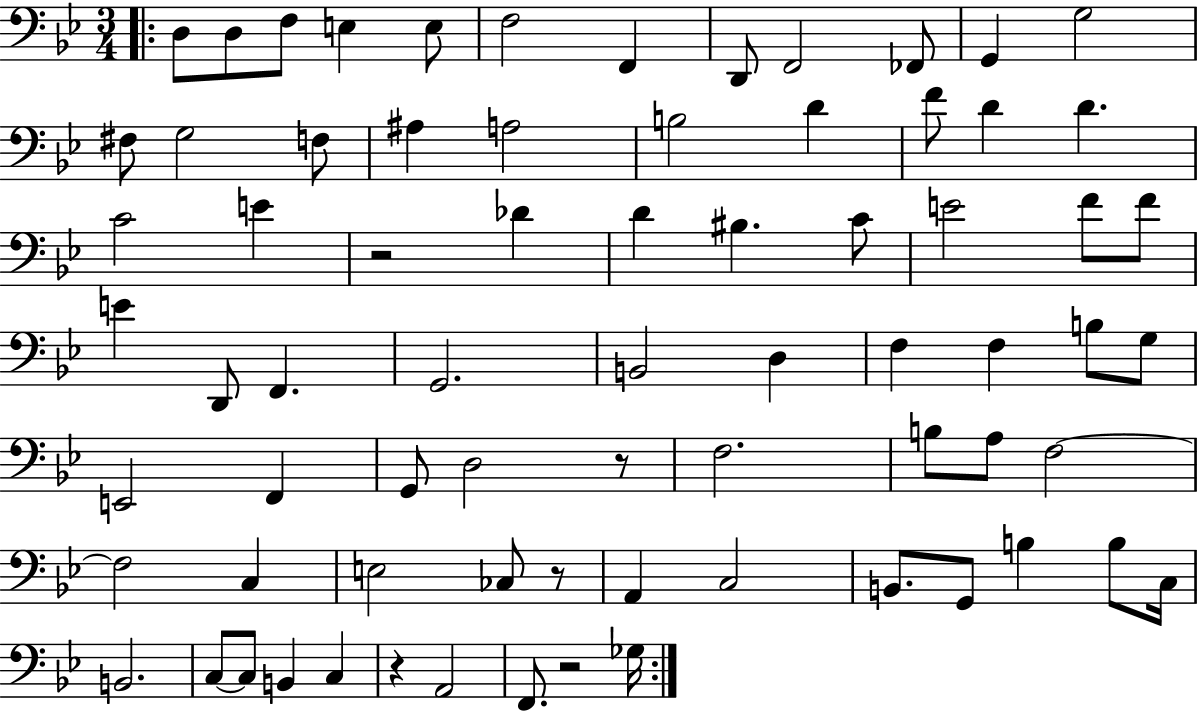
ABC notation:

X:1
T:
M:3/4
L:1/8
K:Bb clef=bass
|: D, D, F, =E,2 =E, | F,4 F,,2 | D,, F,,4 _F,, | G,,2 G,4 |
^F, G,4 =F, | ^A,2 =A,4 | =B,4 D2 | F D2 D3 |
C4 =E2 | z4 _D2 | D2 ^B,3 C | =E4 F F |
=E2 D,, F,,3 | G,,6 | =B,,4 D,2 | F,2 F,2 =B, G, |
=E,,4 F,,2 | G,, D,4 z | F,6 | =B, A, F,4- |
F,4 C,2 | =E,4 _C, z | A,,2 C,4 | =B,,3/2 G,, =B,2 =B, C,/2 |
=B,,6 | C,- C, =B,,2 C,2 | z2 A,,4 | F,,3/2 z4 _G,/2 :|